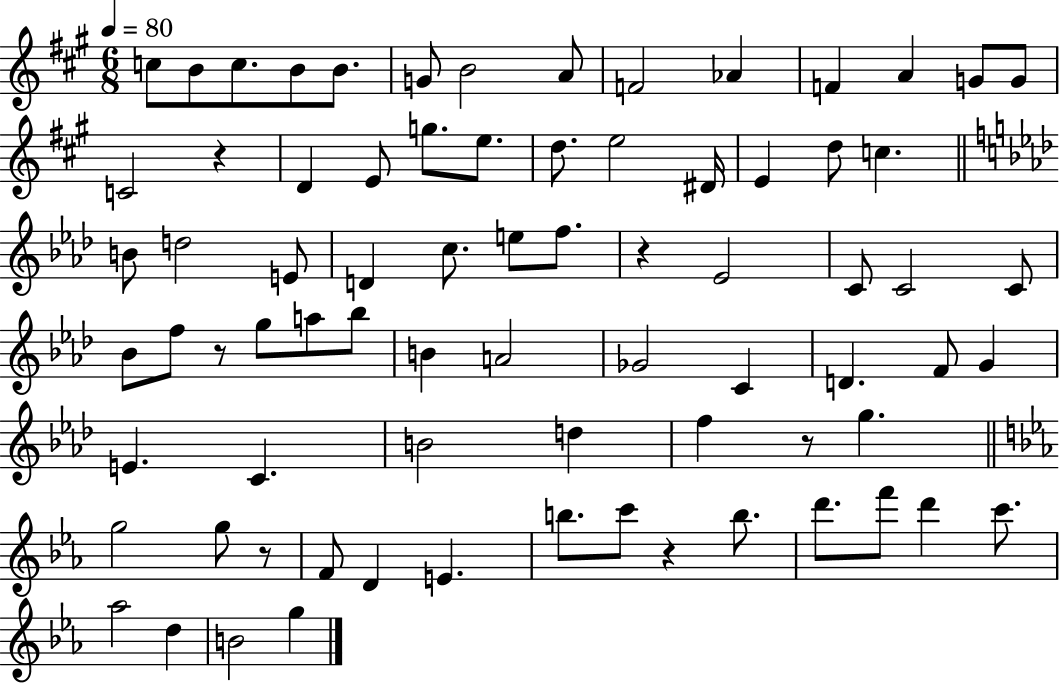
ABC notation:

X:1
T:
M:6/8
L:1/8
Q:1/4=80
K:A
=c B =c3/2 B B3/2 | =G B4 A | =F4 _A2 | =F2 A2 =G =G |
=C4 z2 | D2 E =g3/2 e3/2 | d3/2 e4 ^D/2 | E2 d =c3 ||
K:Ab
=B =d4 =E | =D2 c3/2 =e f3/2 | z2 E4 | C C4 C |
B f z g =a b | =B2 =A4 | _G4 C2 | =D3 F G2 |
=E3 C3 | =B4 =d2 | f2 z g3 ||
K:Cm
g4 g z | F D2 =E3 | =b3/2 c' z2 =b3/2 | d'3/2 f' d'2 c'3/2 |
a4 d2 | =B4 g2 |]